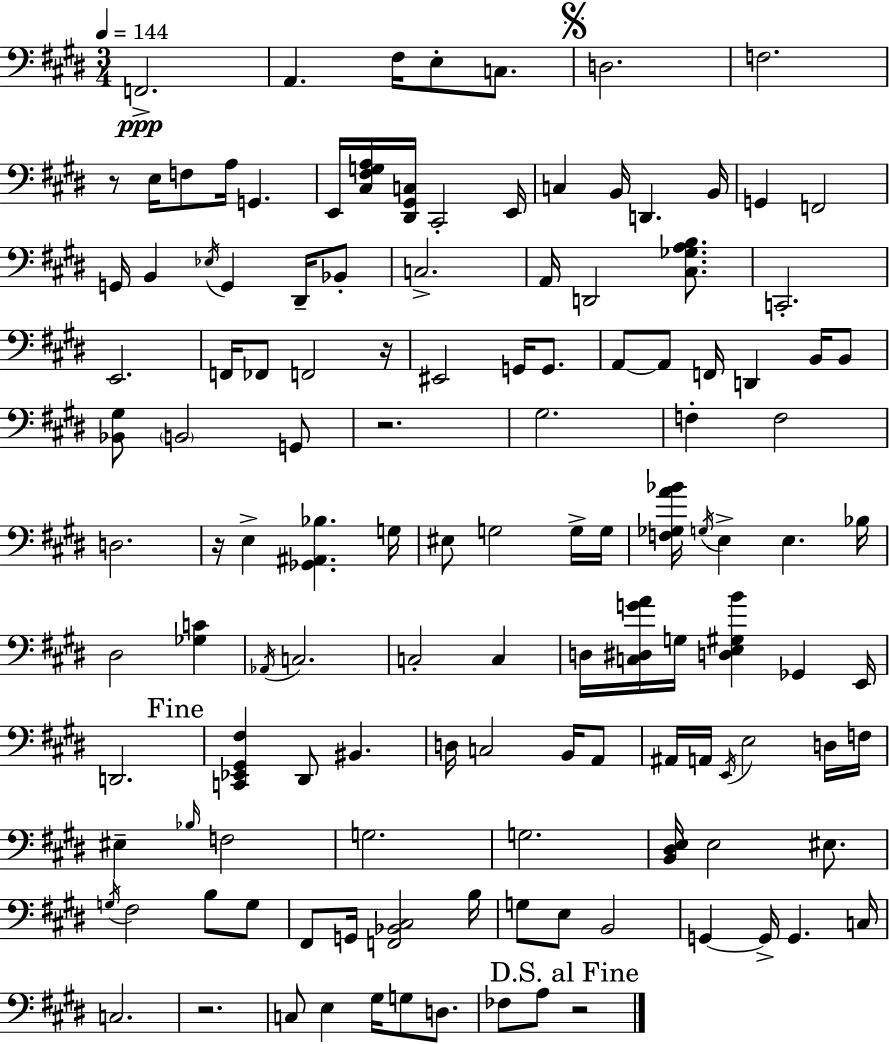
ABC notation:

X:1
T:
M:3/4
L:1/8
Q:1/4=144
K:E clef=bass
!ppp!!accent!=F,,6 | A,,3 F,/2 .E, =C,3/2 !segno!| =D,6 | =F,6 |
z E,/2 =F, A,/2 =G,,3 | E,,/2 [C,F,=G,A,]/2 [D,,^G,,=C,]/2 .^C,,4 E,,/2 | =C,2 B,,/2 =D,,3 B,,/2 | =G,,2 =F,,4 |
=G,,/2 B,,2 {/_E,/2} =G,,2 !tenuto!D,,/2 ._B,, | !accent!=C,6 | A,,/2 =D,,4 [C,_G,A,B,]3/2 | .=C,,6 |
E,,6 | =F,,/2 _F,, =F,,4 z/2 | ^E,,4 =G,,/2 =G,,3/2 | A,,- A,, =F,,/2 =D,,2 B,,/2 B,, |
[_B,,G,] =B,,4 =G,, | z6 | G,6 | .=F,2 =F,4 |
=D,6 | z/2 !accent!E,2 [_G,,^A,,_B,]3 =G,/2 | ^E, =G,4 !accent!=G,/2 =G,/2 | [=F,_G,A_B]/2 {/=G,/2} !accent!E,2 E,3 _B,/2 |
D,4 [_G,=C]2 | {/_A,,/2} =C,6 | .=C,4 =C,2 | =D,/2 [=C,^D,=GA]/2 =G,/2 [=D,E,^G,B]2 _G,,2 E,,/2 |
=D,,6 "^Fine"| [=C,,_E,,G,,F,]2 D,, ^B,,3 | =D,/2 =C,4 B,,/2 A,, | ^A,,/2 =A,,/2 {/E,,/2} E,4 =D,/2 =F,/2 |
!tenuto!^E,2 {_B,/2} =F,4 | =G,6 | =G,6 | [B,,D,E,]/2 E,4 ^E,3/2 |
{/=G,/2} F,4 B, =G, | F,, =G,,/2 [=F,,_B,,C,]4 =B,/2 | =G, E, B,,4 | =G,,2- !accent!=G,,/2 =G,,3 =C,/2 |
=C,6 | z6 | =C, E,2 G,/2 =G, =D,3/2 | _F, A, z4 "^D.S. al Fine"|]